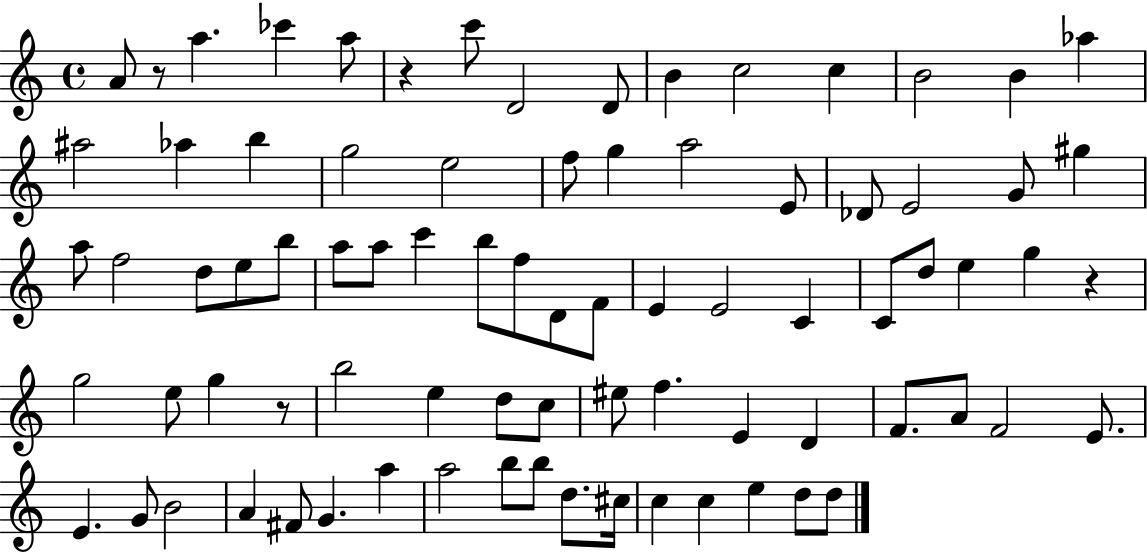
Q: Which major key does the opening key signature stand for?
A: C major